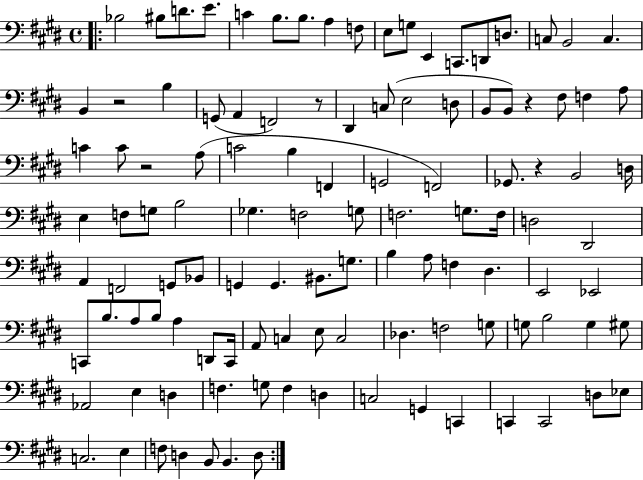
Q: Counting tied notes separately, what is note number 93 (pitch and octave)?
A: F3